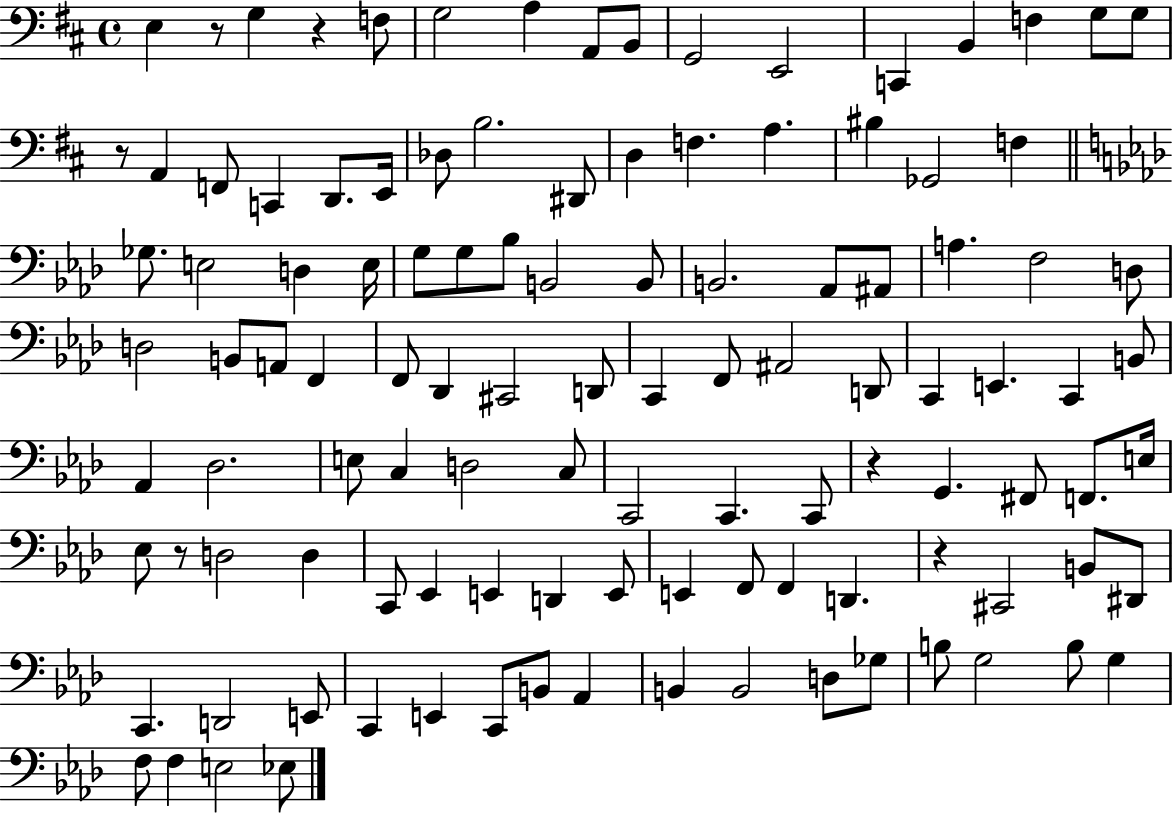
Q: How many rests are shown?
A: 6